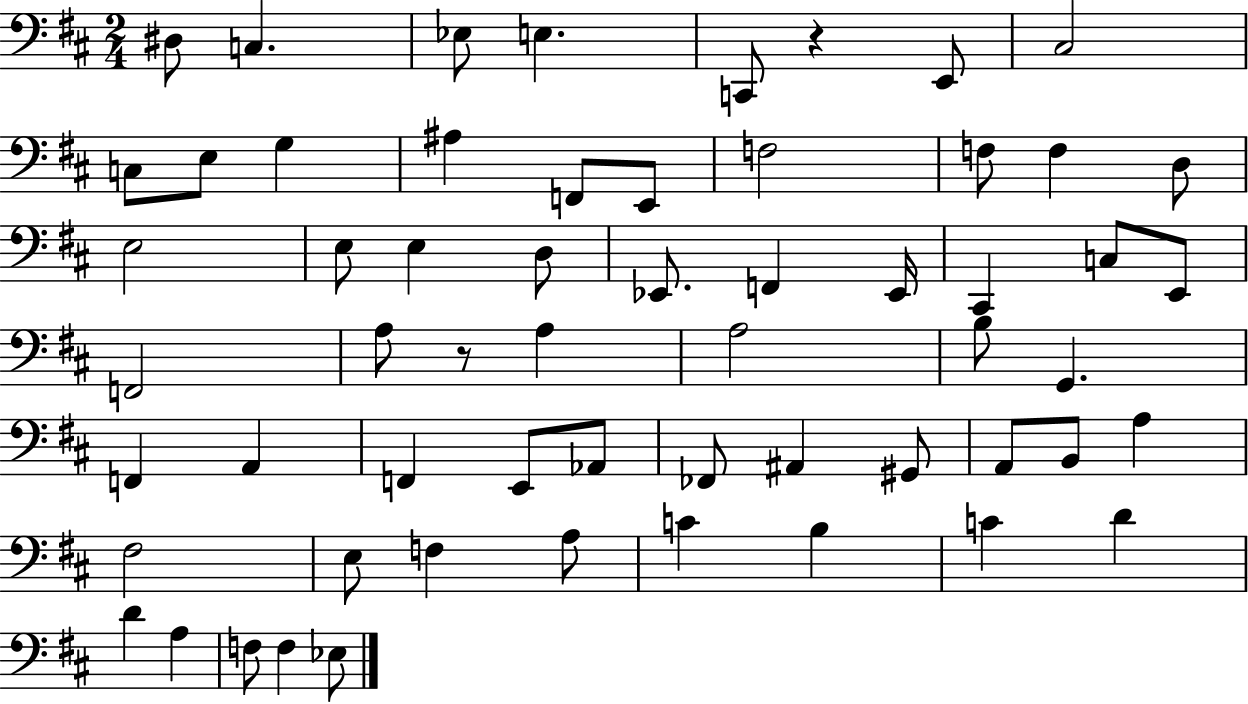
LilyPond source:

{
  \clef bass
  \numericTimeSignature
  \time 2/4
  \key d \major
  dis8 c4. | ees8 e4. | c,8 r4 e,8 | cis2 | \break c8 e8 g4 | ais4 f,8 e,8 | f2 | f8 f4 d8 | \break e2 | e8 e4 d8 | ees,8. f,4 ees,16 | cis,4 c8 e,8 | \break f,2 | a8 r8 a4 | a2 | b8 g,4. | \break f,4 a,4 | f,4 e,8 aes,8 | fes,8 ais,4 gis,8 | a,8 b,8 a4 | \break fis2 | e8 f4 a8 | c'4 b4 | c'4 d'4 | \break d'4 a4 | f8 f4 ees8 | \bar "|."
}